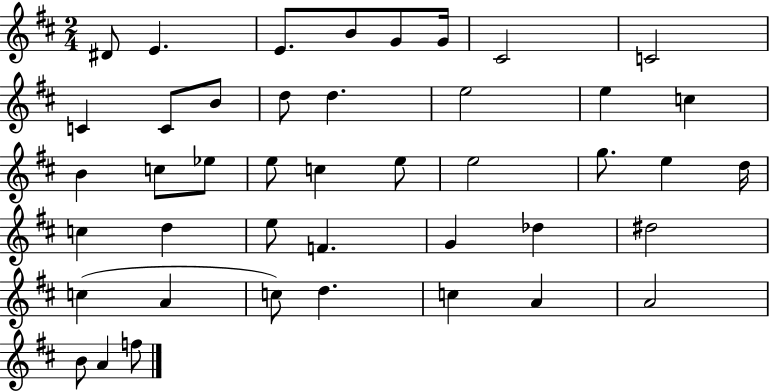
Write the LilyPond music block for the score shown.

{
  \clef treble
  \numericTimeSignature
  \time 2/4
  \key d \major
  dis'8 e'4. | e'8. b'8 g'8 g'16 | cis'2 | c'2 | \break c'4 c'8 b'8 | d''8 d''4. | e''2 | e''4 c''4 | \break b'4 c''8 ees''8 | e''8 c''4 e''8 | e''2 | g''8. e''4 d''16 | \break c''4 d''4 | e''8 f'4. | g'4 des''4 | dis''2 | \break c''4( a'4 | c''8) d''4. | c''4 a'4 | a'2 | \break b'8 a'4 f''8 | \bar "|."
}